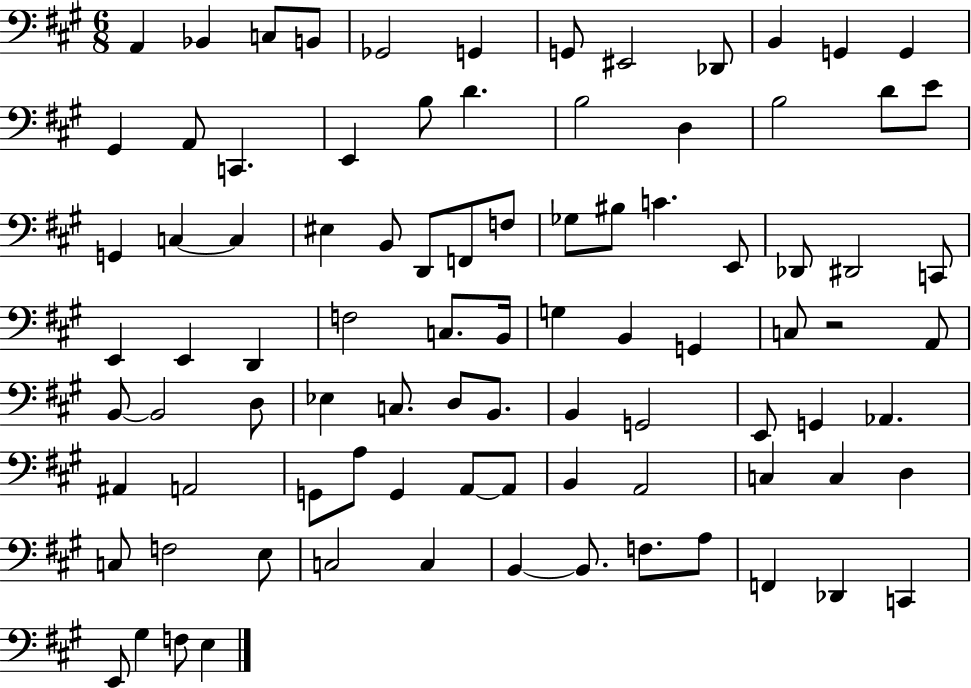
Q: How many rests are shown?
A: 1